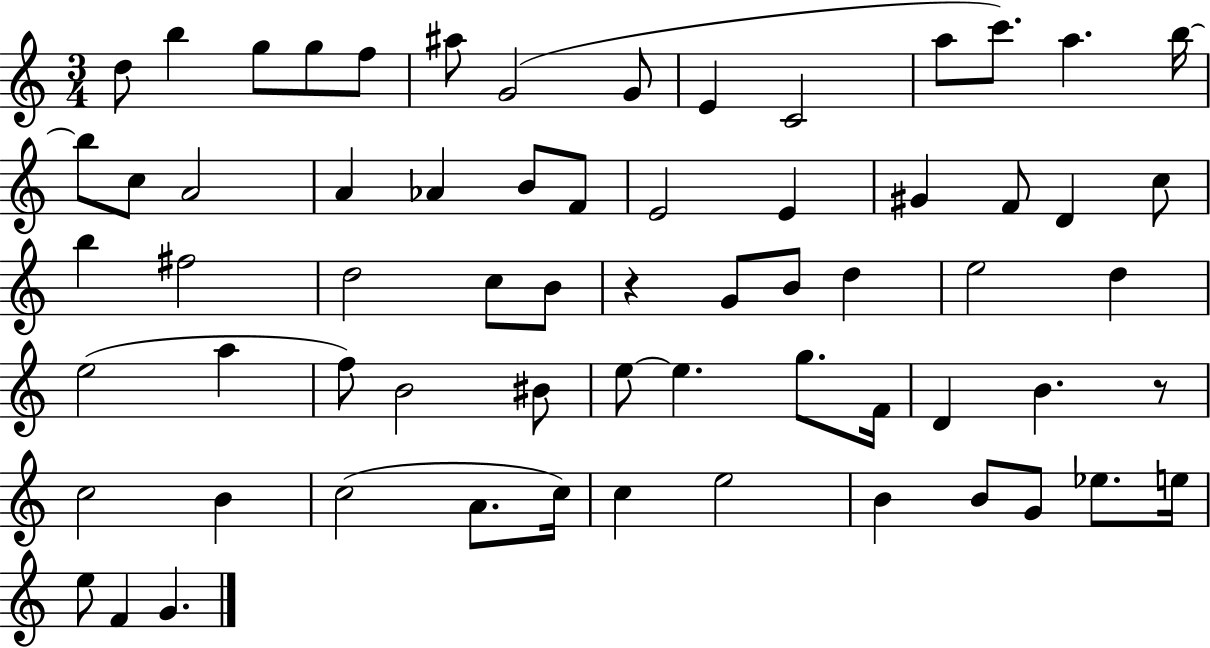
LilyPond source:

{
  \clef treble
  \numericTimeSignature
  \time 3/4
  \key c \major
  d''8 b''4 g''8 g''8 f''8 | ais''8 g'2( g'8 | e'4 c'2 | a''8 c'''8.) a''4. b''16~ | \break b''8 c''8 a'2 | a'4 aes'4 b'8 f'8 | e'2 e'4 | gis'4 f'8 d'4 c''8 | \break b''4 fis''2 | d''2 c''8 b'8 | r4 g'8 b'8 d''4 | e''2 d''4 | \break e''2( a''4 | f''8) b'2 bis'8 | e''8~ e''4. g''8. f'16 | d'4 b'4. r8 | \break c''2 b'4 | c''2( a'8. c''16) | c''4 e''2 | b'4 b'8 g'8 ees''8. e''16 | \break e''8 f'4 g'4. | \bar "|."
}